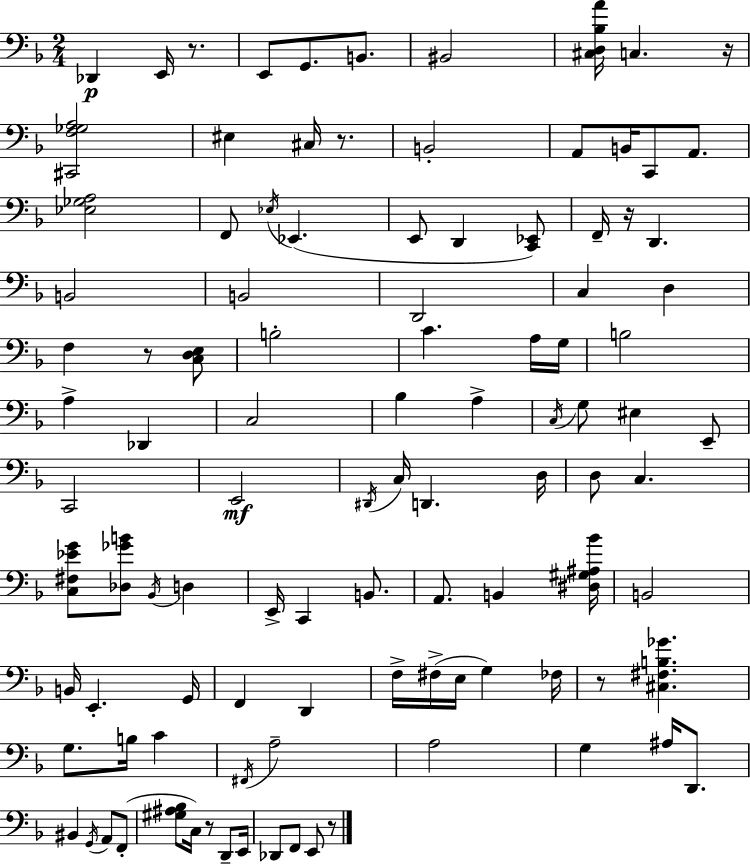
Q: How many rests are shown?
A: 8